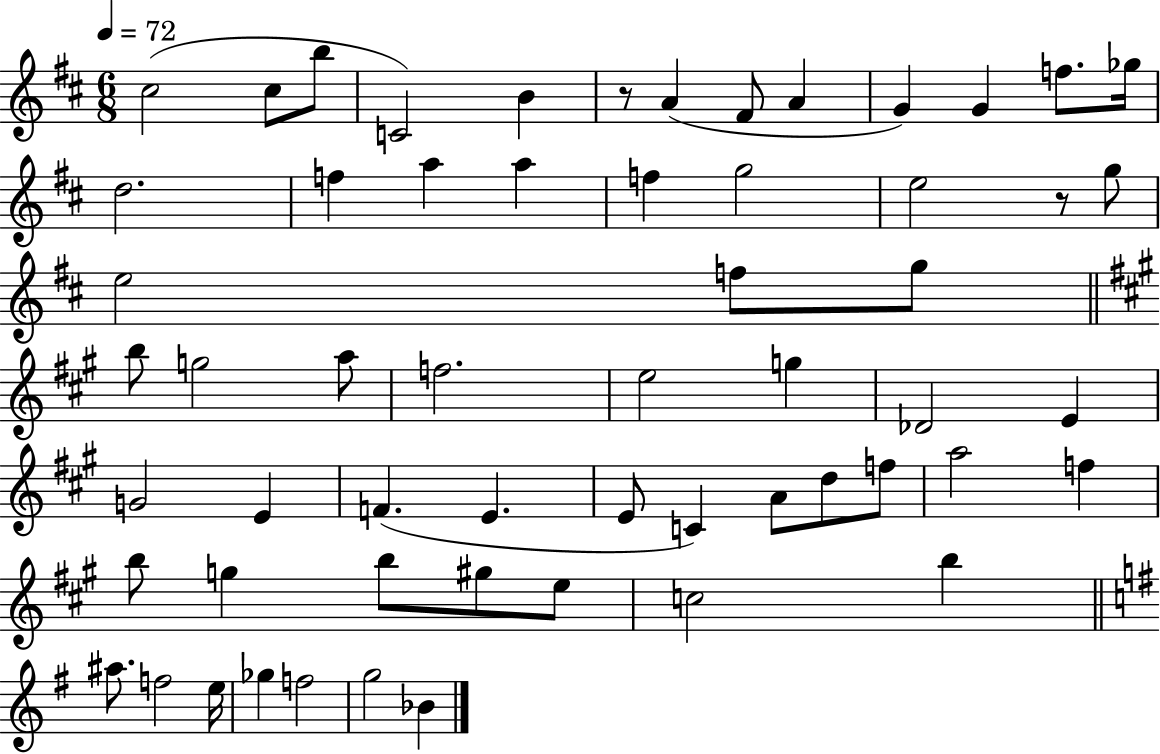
{
  \clef treble
  \numericTimeSignature
  \time 6/8
  \key d \major
  \tempo 4 = 72
  cis''2( cis''8 b''8 | c'2) b'4 | r8 a'4( fis'8 a'4 | g'4) g'4 f''8. ges''16 | \break d''2. | f''4 a''4 a''4 | f''4 g''2 | e''2 r8 g''8 | \break e''2 f''8 g''8 | \bar "||" \break \key a \major b''8 g''2 a''8 | f''2. | e''2 g''4 | des'2 e'4 | \break g'2 e'4 | f'4.( e'4. | e'8 c'4) a'8 d''8 f''8 | a''2 f''4 | \break b''8 g''4 b''8 gis''8 e''8 | c''2 b''4 | \bar "||" \break \key e \minor ais''8. f''2 e''16 | ges''4 f''2 | g''2 bes'4 | \bar "|."
}